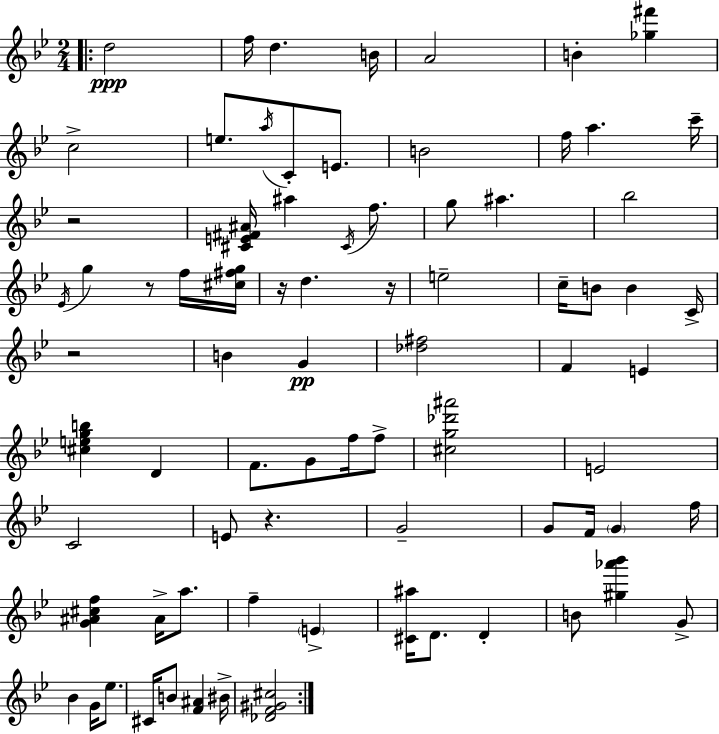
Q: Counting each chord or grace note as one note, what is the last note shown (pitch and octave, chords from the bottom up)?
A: [Db4,F4,G#4,C#5]